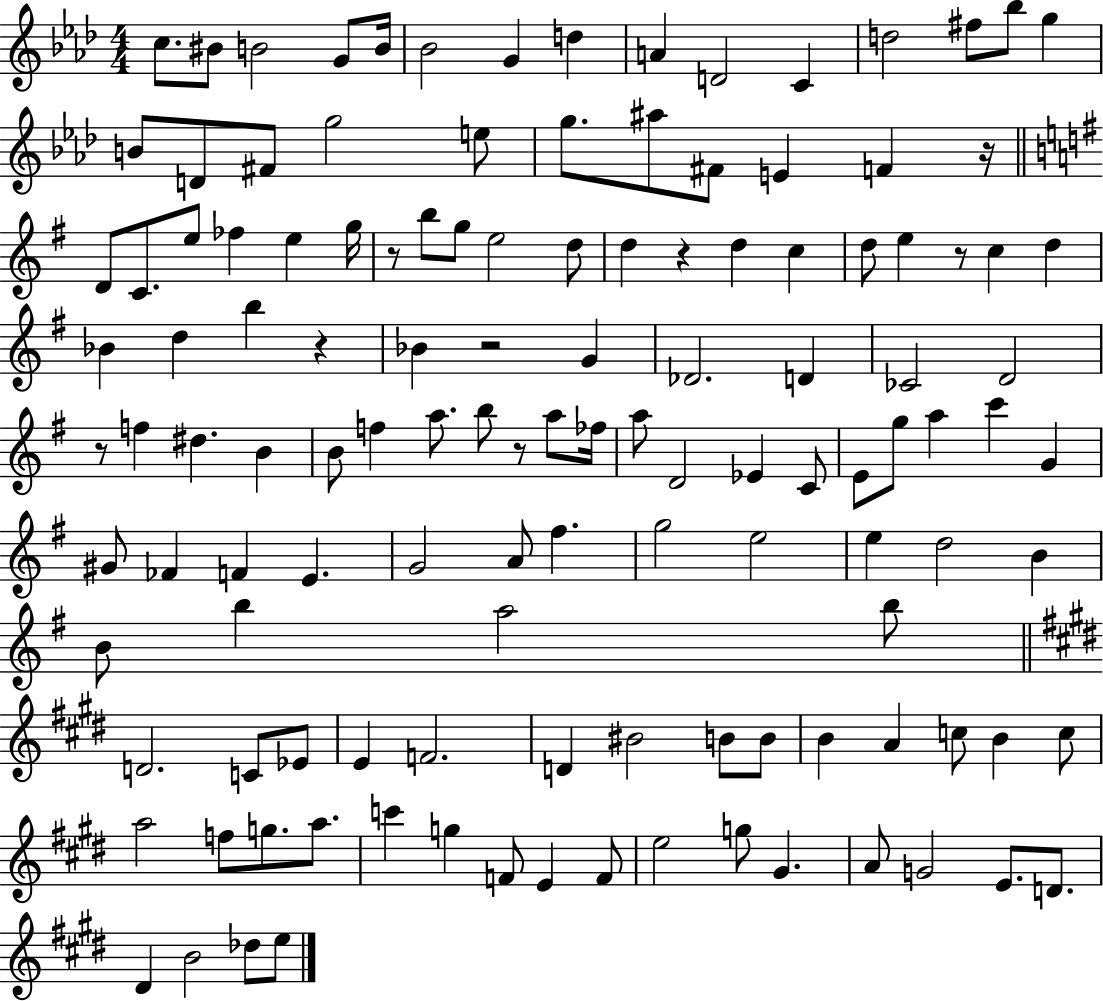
X:1
T:
M:4/4
L:1/8
K:Ab
c3/2 ^B =B4 G =B/2 | B4 G2 =d2 | =A2 =D4 C2 | =d4 ^f b g2 |
=B =D ^F g4 =e | g3/2 ^a ^F =E2 =F2 z/2 ||
K:G
D C3/2 e _f2 e2 g/2 | z b g e4 d | d2 z2 d2 c2 | d e2 z c2 d2 |
_B2 d2 =b2 z2 | _B2 z4 G2 | _D6 =D2 | _C4 D4 |
z =f2 ^d3 B2 | B =f2 a3/2 b z a _f/2 | a D4 _E2 C | E g a2 c'2 G2 |
^G _F2 =F2 E3 | G4 A f3 | g4 e4 | e2 d4 B2 |
B b2 a4 b ||
K:E
=D6 =C _E | E2 =F6 | =D2 ^B4 =B =B | B2 A2 =c B2 =c |
a4 =f =g3/2 a3/2 | =c'2 =g2 =F E2 =F | e4 =g ^G3 | A =G4 E3/2 =D3/2 |
D2 B4 _d e |]